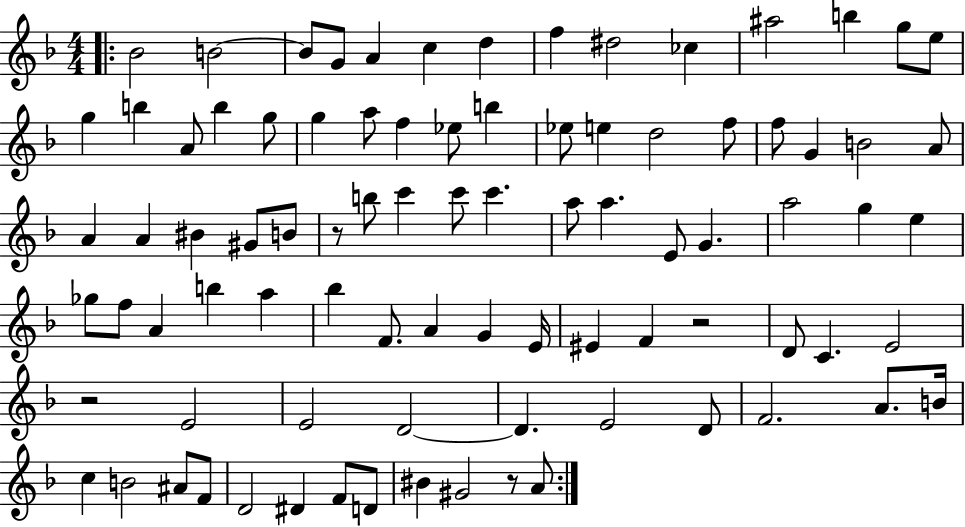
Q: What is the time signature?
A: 4/4